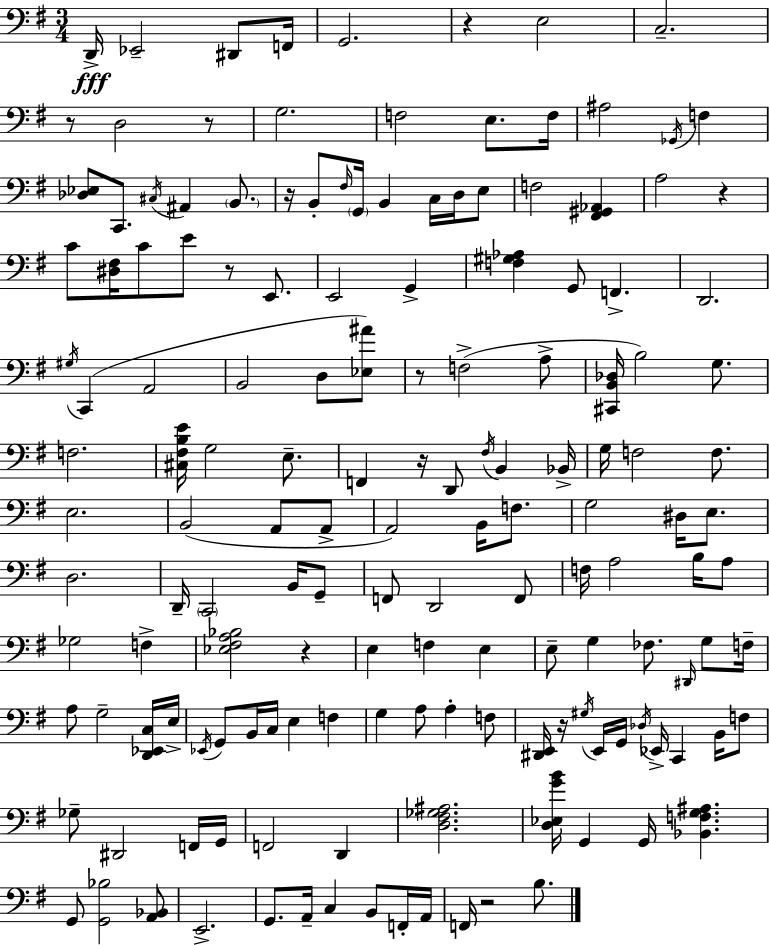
D2/s Eb2/h D#2/e F2/s G2/h. R/q E3/h C3/h. R/e D3/h R/e G3/h. F3/h E3/e. F3/s A#3/h {Gb2/s} F3/q [Db3,Eb3]/e C2/e. {C#3/s} A#2/q B2/e. R/s B2/e {F#3/s} G2/s B2/q C3/s D3/s E3/e F3/h [F#2,G#2,Ab2]/q A3/h R/q C4/e [D#3,F#3]/s C4/e E4/e R/e E2/e. E2/h G2/q [F3,G#3,Ab3]/q G2/e F2/q. D2/h. {G#3/s} C2/q A2/h B2/h D3/e [Eb3,A#4]/e R/e F3/h A3/e [C#2,B2,Db3]/s B3/h G3/e. F3/h. [C#3,F#3,B3,E4]/s G3/h E3/e. F2/q R/s D2/e {F#3/s} B2/q Bb2/s G3/s F3/h F3/e. E3/h. B2/h A2/e A2/e A2/h B2/s F3/e. G3/h D#3/s E3/e. D3/h. D2/s C2/h B2/s G2/e F2/e D2/h F2/e F3/s A3/h B3/s A3/e Gb3/h F3/q [Eb3,F#3,A3,Bb3]/h R/q E3/q F3/q E3/q E3/e G3/q Fb3/e. {D#2/s} G3/e F3/s A3/e G3/h [D2,Eb2,C3]/s E3/s {Eb2/s} G2/e B2/s C3/s E3/q F3/q G3/q A3/e A3/q F3/e [D#2,E2]/s R/s {G#3/s} E2/s G2/s {Db3/s} Eb2/s C2/q B2/s F3/e Gb3/e D#2/h F2/s G2/s F2/h D2/q [D3,F#3,Gb3,A#3]/h. [D3,Eb3,G4,B4]/s G2/q G2/s [Bb2,F3,G3,A#3]/q. G2/e [G2,Bb3]/h [A2,Bb2]/e E2/h. G2/e. A2/s C3/q B2/e F2/s A2/s F2/s R/h B3/e.